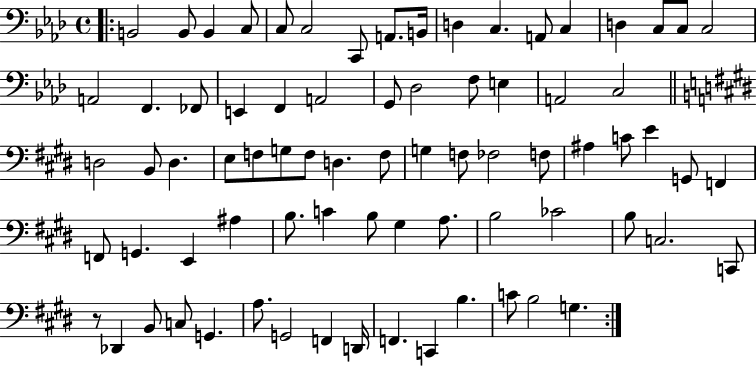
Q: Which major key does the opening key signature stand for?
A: Ab major